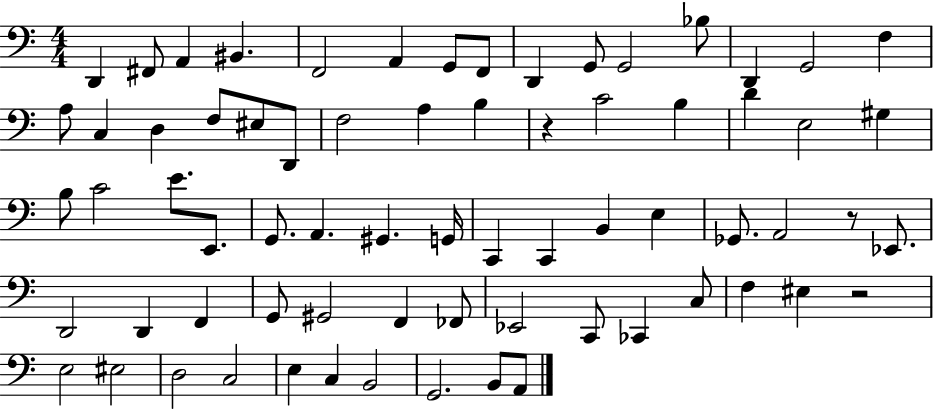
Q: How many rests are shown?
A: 3